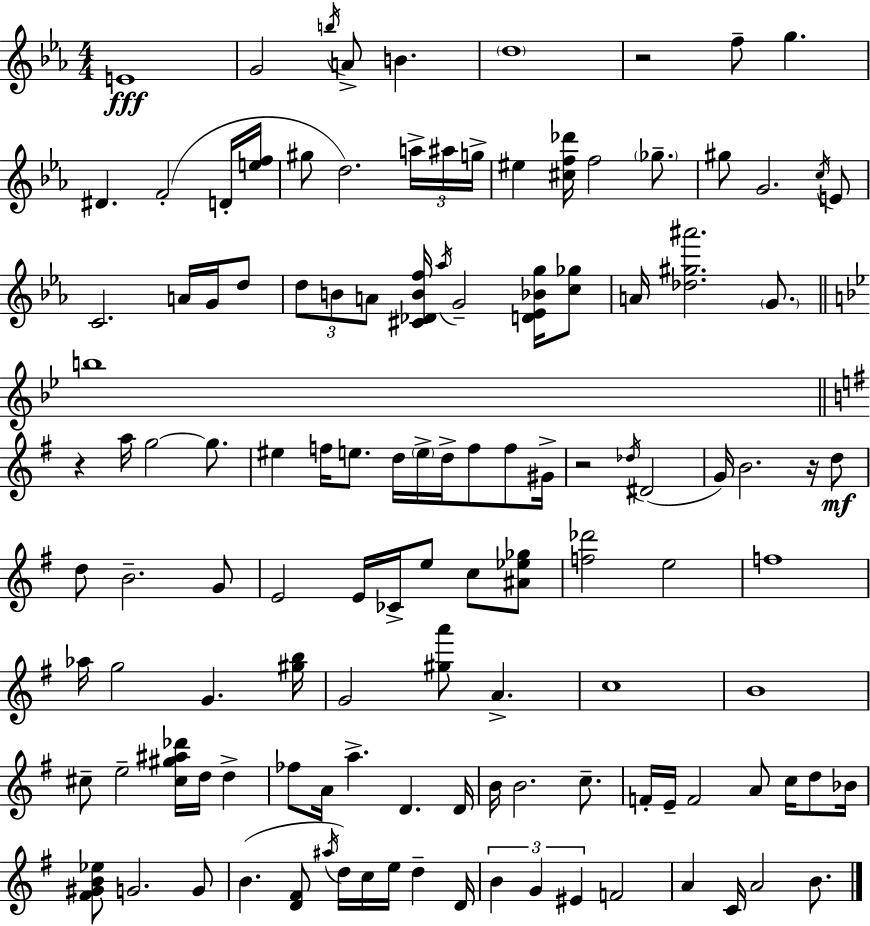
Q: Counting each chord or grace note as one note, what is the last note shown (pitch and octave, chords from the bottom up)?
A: B4